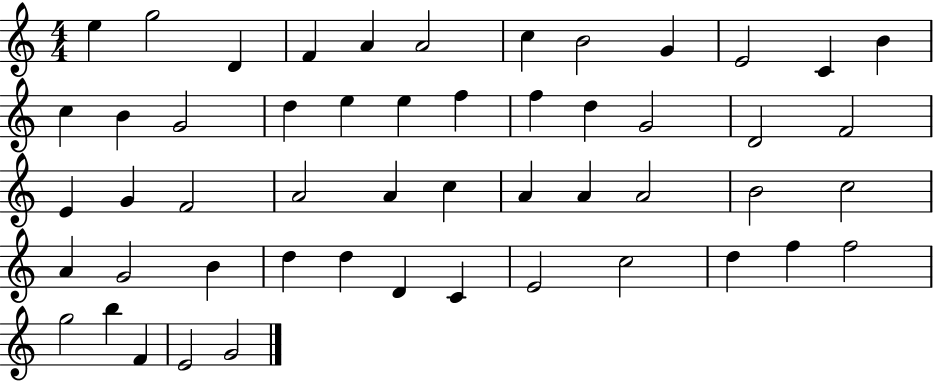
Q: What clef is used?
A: treble